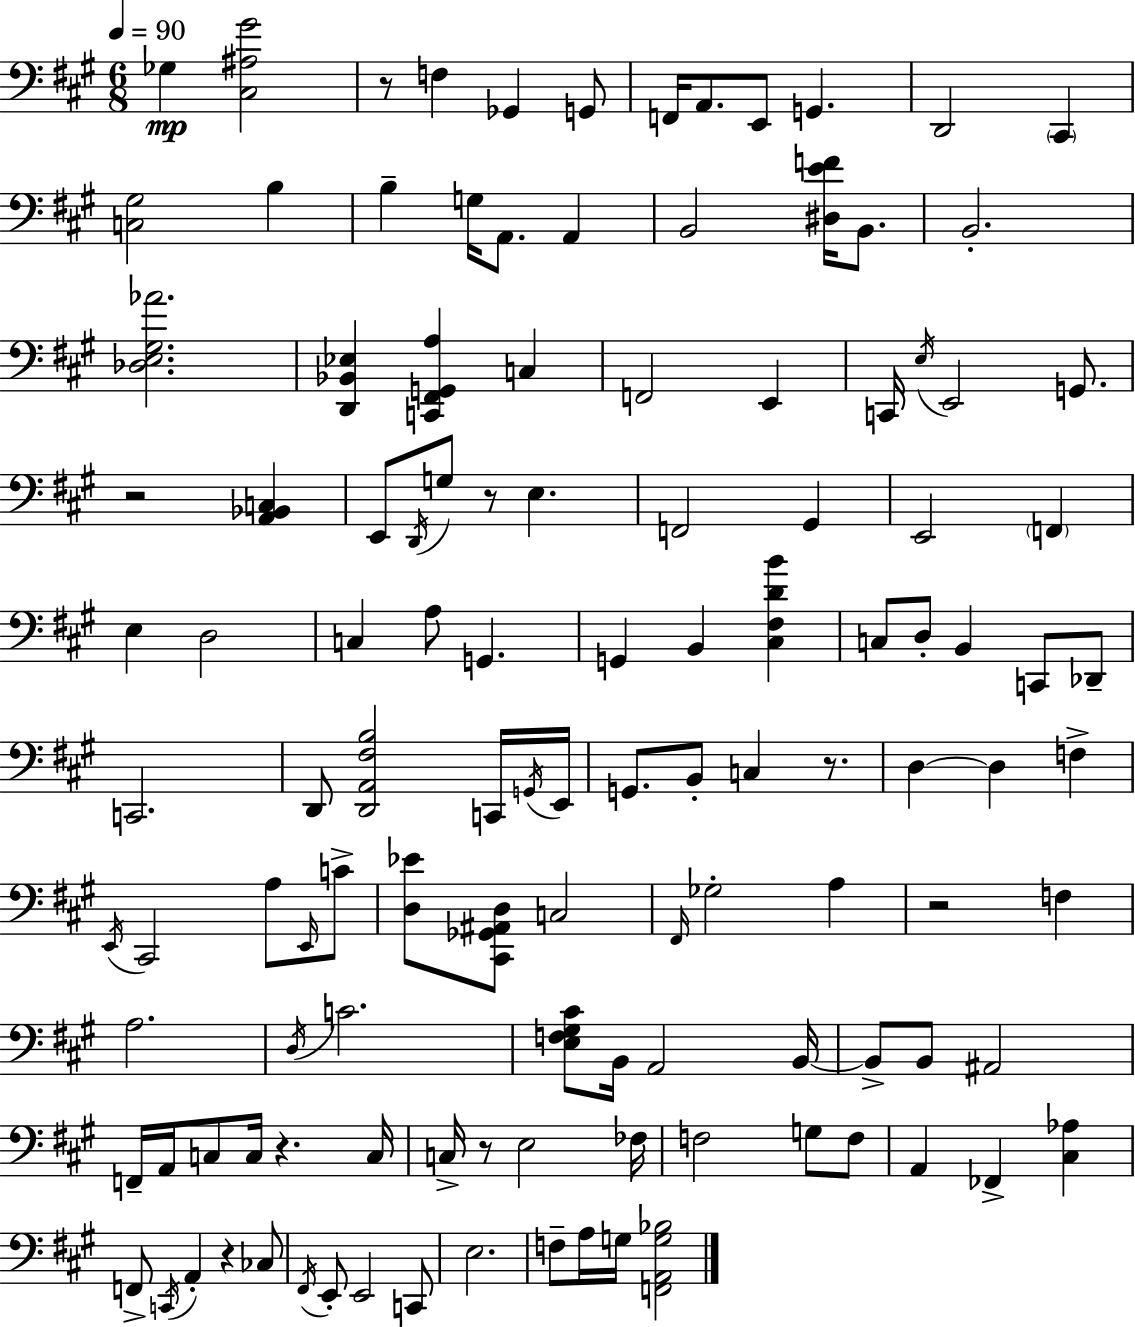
Gb3/q [C#3,A#3,G#4]/h R/e F3/q Gb2/q G2/e F2/s A2/e. E2/e G2/q. D2/h C#2/q [C3,G#3]/h B3/q B3/q G3/s A2/e. A2/q B2/h [D#3,E4,F4]/s B2/e. B2/h. [Db3,E3,G#3,Ab4]/h. [D2,Bb2,Eb3]/q [C2,F#2,G2,A3]/q C3/q F2/h E2/q C2/s {E3/s} E2/h G2/e. R/h [A2,Bb2,C3]/q E2/e {D2/s} G3/e R/e E3/q. F2/h G#2/q E2/h F2/q E3/q D3/h C3/q A3/e G2/q. G2/q B2/q [C#3,F#3,D4,B4]/q C3/e D3/e B2/q C2/e Db2/e C2/h. D2/e [D2,A2,F#3,B3]/h C2/s {G2/s} E2/s G2/e. B2/e C3/q R/e. D3/q D3/q F3/q {E2/s} C#2/h A3/e {E2/s} C4/e [D3,Eb4]/e [C#2,Gb2,A#2,D3]/e C3/h {F#2/s} Gb3/h A3/q R/h F3/q A3/h. {D3/s} C4/h. [E3,F3,G#3,C#4]/e B2/s A2/h B2/s B2/e B2/e A#2/h F2/s A2/s C3/e C3/s R/q. C3/s C3/s R/e E3/h Fb3/s F3/h G3/e F3/e A2/q Fb2/q [C#3,Ab3]/q F2/e {C2/s} A2/q R/q Cb3/e {F#2/s} E2/e E2/h C2/e E3/h. F3/e A3/s G3/s [F2,A2,G3,Bb3]/h